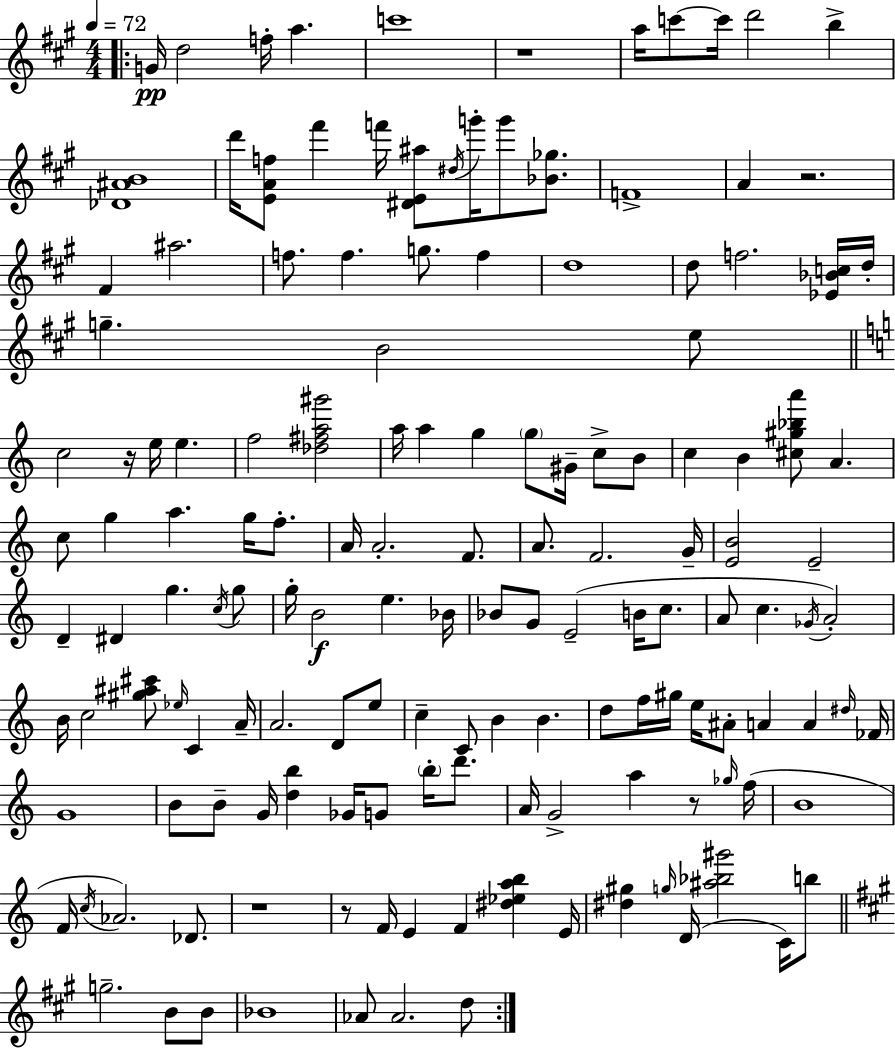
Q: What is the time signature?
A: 4/4